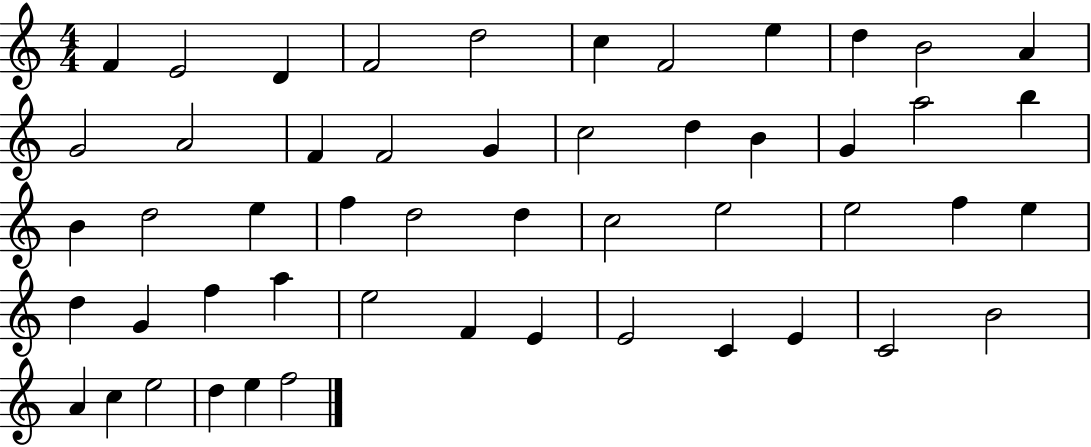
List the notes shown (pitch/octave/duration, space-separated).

F4/q E4/h D4/q F4/h D5/h C5/q F4/h E5/q D5/q B4/h A4/q G4/h A4/h F4/q F4/h G4/q C5/h D5/q B4/q G4/q A5/h B5/q B4/q D5/h E5/q F5/q D5/h D5/q C5/h E5/h E5/h F5/q E5/q D5/q G4/q F5/q A5/q E5/h F4/q E4/q E4/h C4/q E4/q C4/h B4/h A4/q C5/q E5/h D5/q E5/q F5/h